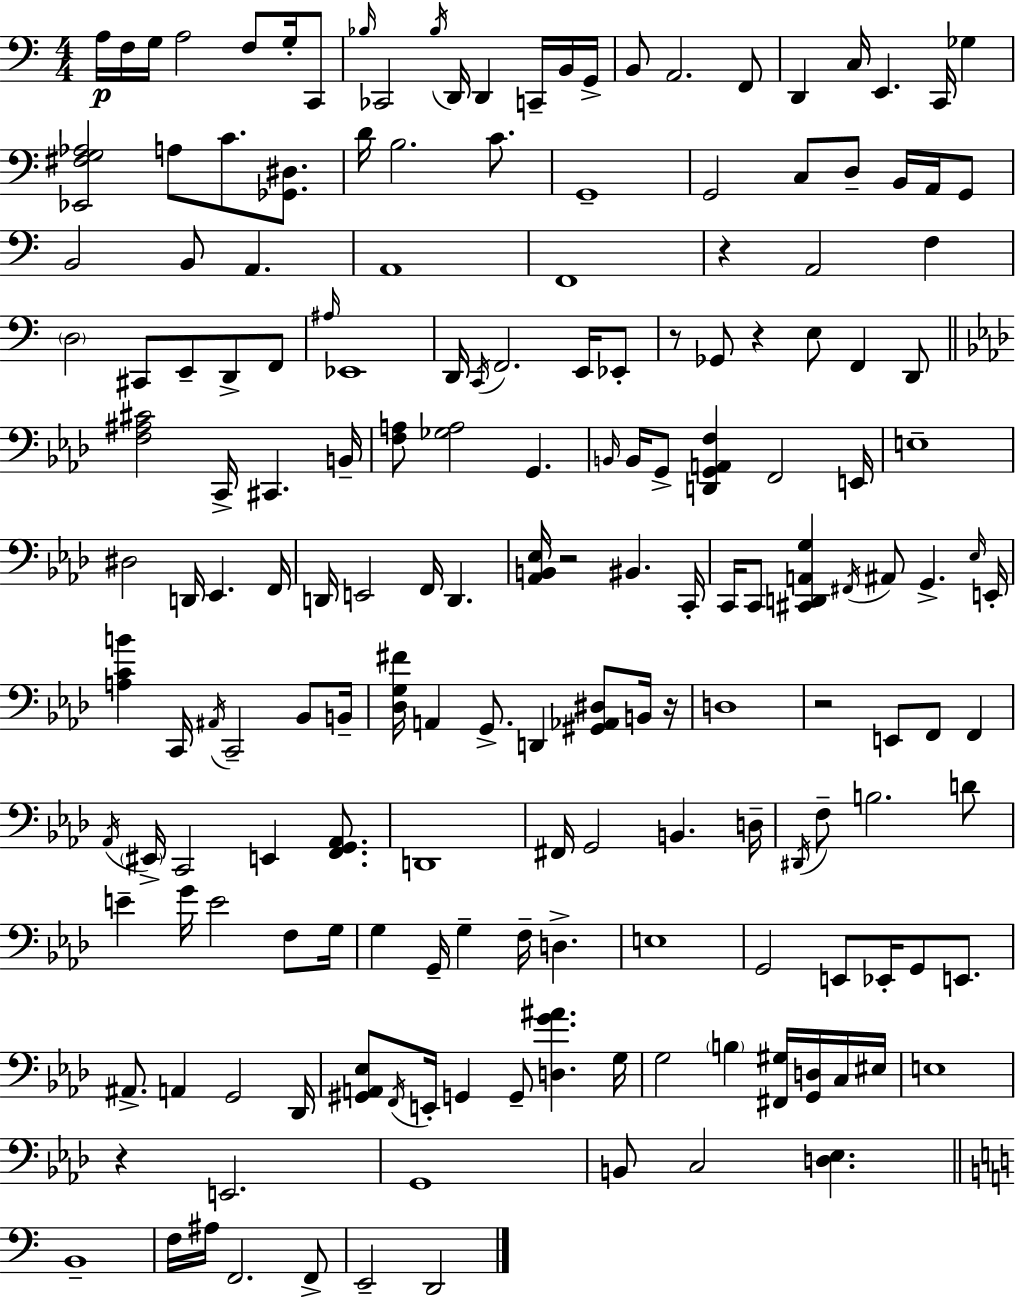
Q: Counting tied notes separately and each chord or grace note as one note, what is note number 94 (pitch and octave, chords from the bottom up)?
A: [A3,C4,B4]